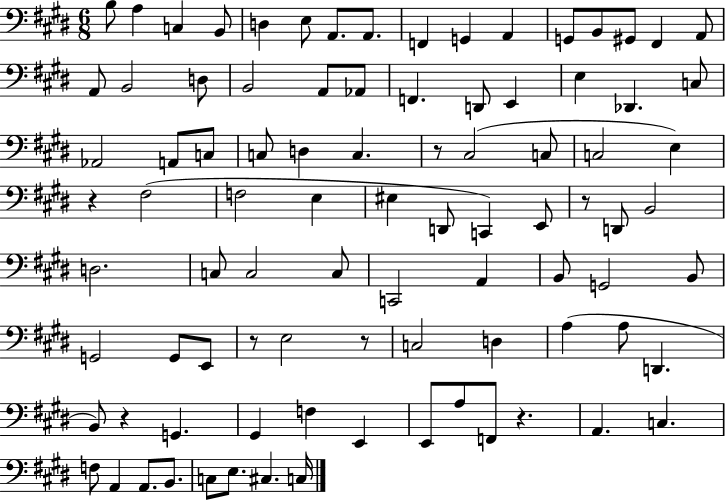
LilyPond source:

{
  \clef bass
  \numericTimeSignature
  \time 6/8
  \key e \major
  b8 a4 c4 b,8 | d4 e8 a,8. a,8. | f,4 g,4 a,4 | g,8 b,8 gis,8 fis,4 a,8 | \break a,8 b,2 d8 | b,2 a,8 aes,8 | f,4. d,8 e,4 | e4 des,4. c8 | \break aes,2 a,8 c8 | c8 d4 c4. | r8 cis2( c8 | c2 e4) | \break r4 fis2( | f2 e4 | eis4 d,8 c,4) e,8 | r8 d,8 b,2 | \break d2. | c8 c2 c8 | c,2 a,4 | b,8 g,2 b,8 | \break g,2 g,8 e,8 | r8 e2 r8 | c2 d4 | a4( a8 d,4. | \break b,8) r4 g,4. | gis,4 f4 e,4 | e,8 a8 f,8 r4. | a,4. c4. | \break f8 a,4 a,8. b,8. | c8 e8. cis4. c16 | \bar "|."
}